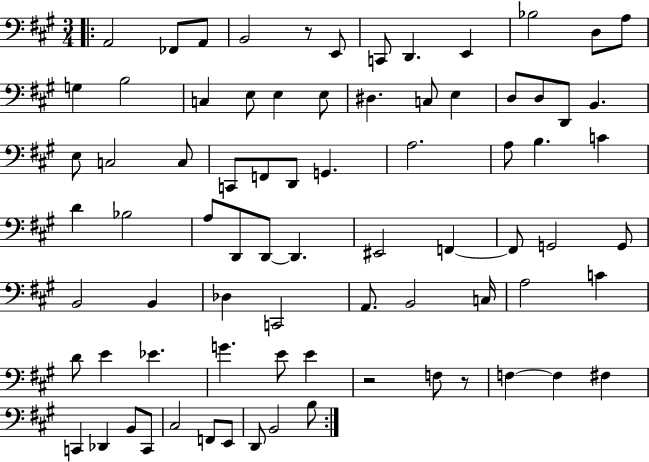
A2/h Fb2/e A2/e B2/h R/e E2/e C2/e D2/q. E2/q Bb3/h D3/e A3/e G3/q B3/h C3/q E3/e E3/q E3/e D#3/q. C3/e E3/q D3/e D3/e D2/e B2/q. E3/e C3/h C3/e C2/e F2/e D2/e G2/q. A3/h. A3/e B3/q. C4/q D4/q Bb3/h A3/e D2/e D2/e D2/q. E#2/h F2/q F2/e G2/h G2/e B2/h B2/q Db3/q C2/h A2/e. B2/h C3/s A3/h C4/q D4/e E4/q Eb4/q. G4/q. E4/e E4/q R/h F3/e R/e F3/q F3/q F#3/q C2/q Db2/q B2/e C2/e C#3/h F2/e E2/e D2/e B2/h B3/e